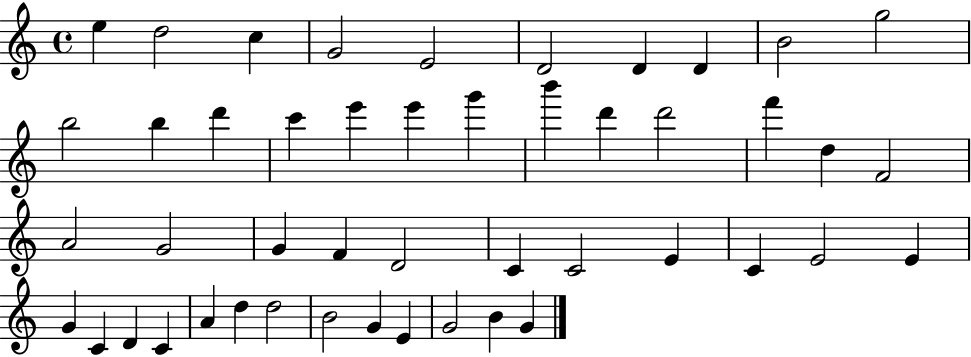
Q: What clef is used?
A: treble